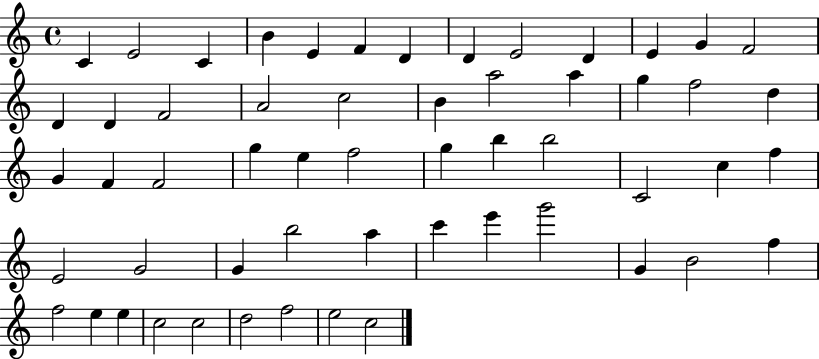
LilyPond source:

{
  \clef treble
  \time 4/4
  \defaultTimeSignature
  \key c \major
  c'4 e'2 c'4 | b'4 e'4 f'4 d'4 | d'4 e'2 d'4 | e'4 g'4 f'2 | \break d'4 d'4 f'2 | a'2 c''2 | b'4 a''2 a''4 | g''4 f''2 d''4 | \break g'4 f'4 f'2 | g''4 e''4 f''2 | g''4 b''4 b''2 | c'2 c''4 f''4 | \break e'2 g'2 | g'4 b''2 a''4 | c'''4 e'''4 g'''2 | g'4 b'2 f''4 | \break f''2 e''4 e''4 | c''2 c''2 | d''2 f''2 | e''2 c''2 | \break \bar "|."
}